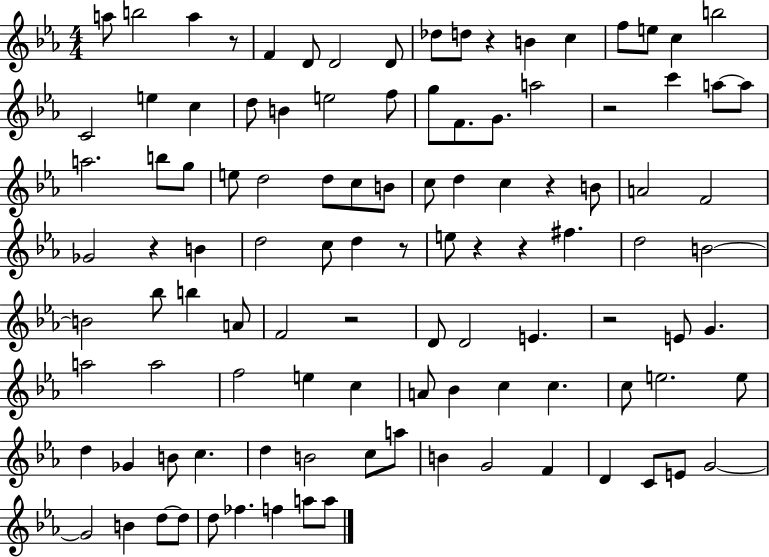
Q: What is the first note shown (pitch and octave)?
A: A5